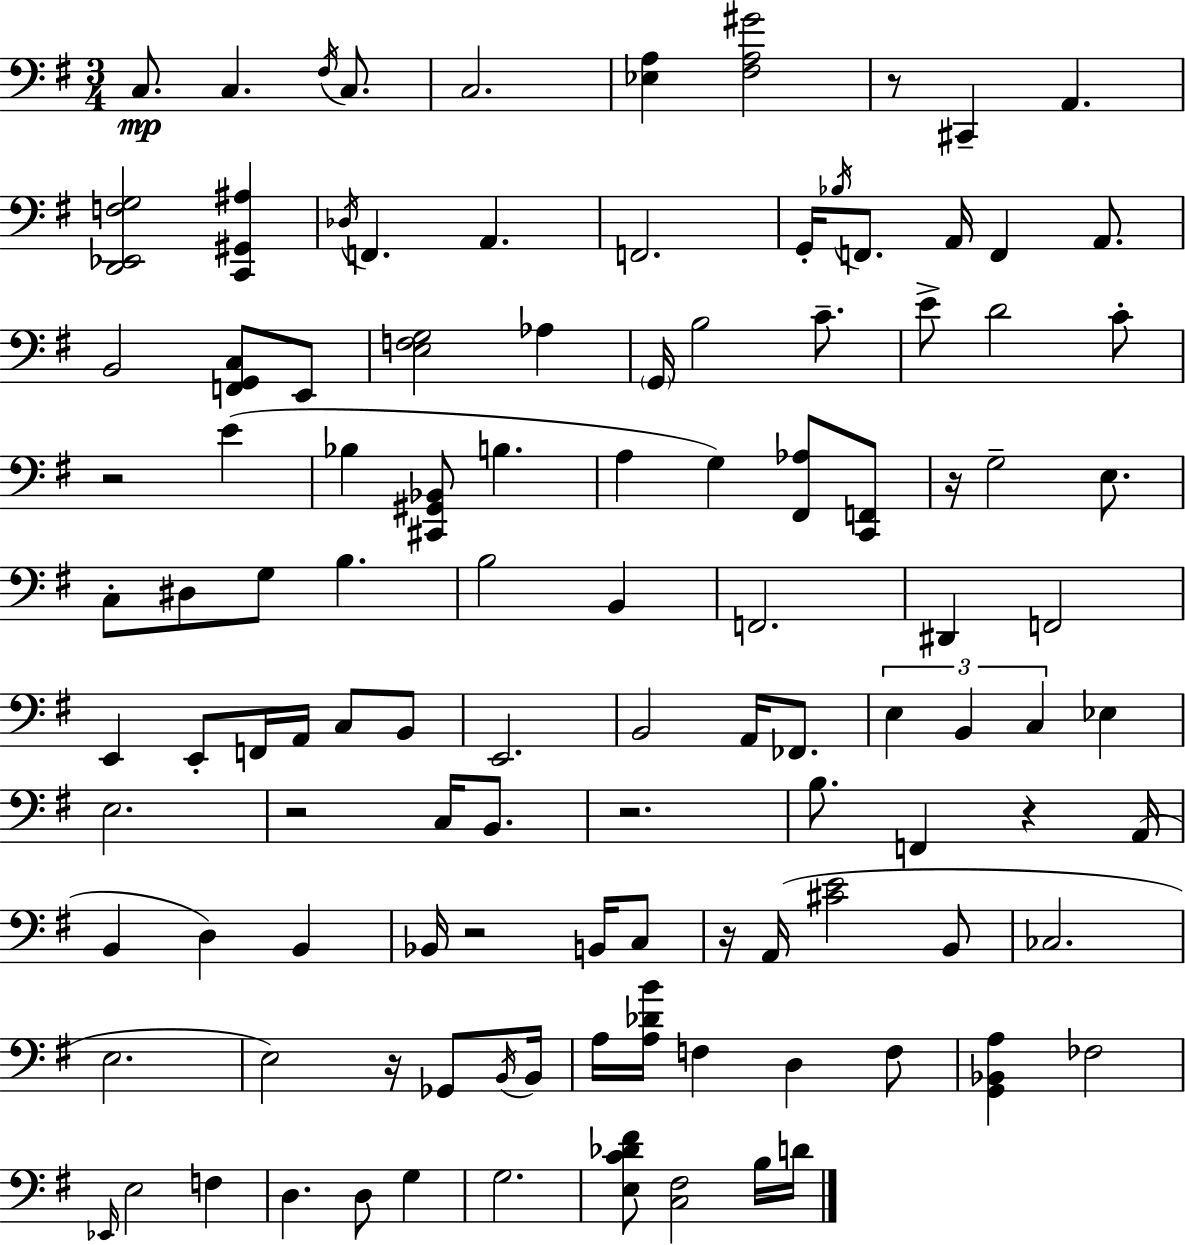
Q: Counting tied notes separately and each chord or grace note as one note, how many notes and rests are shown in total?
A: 113